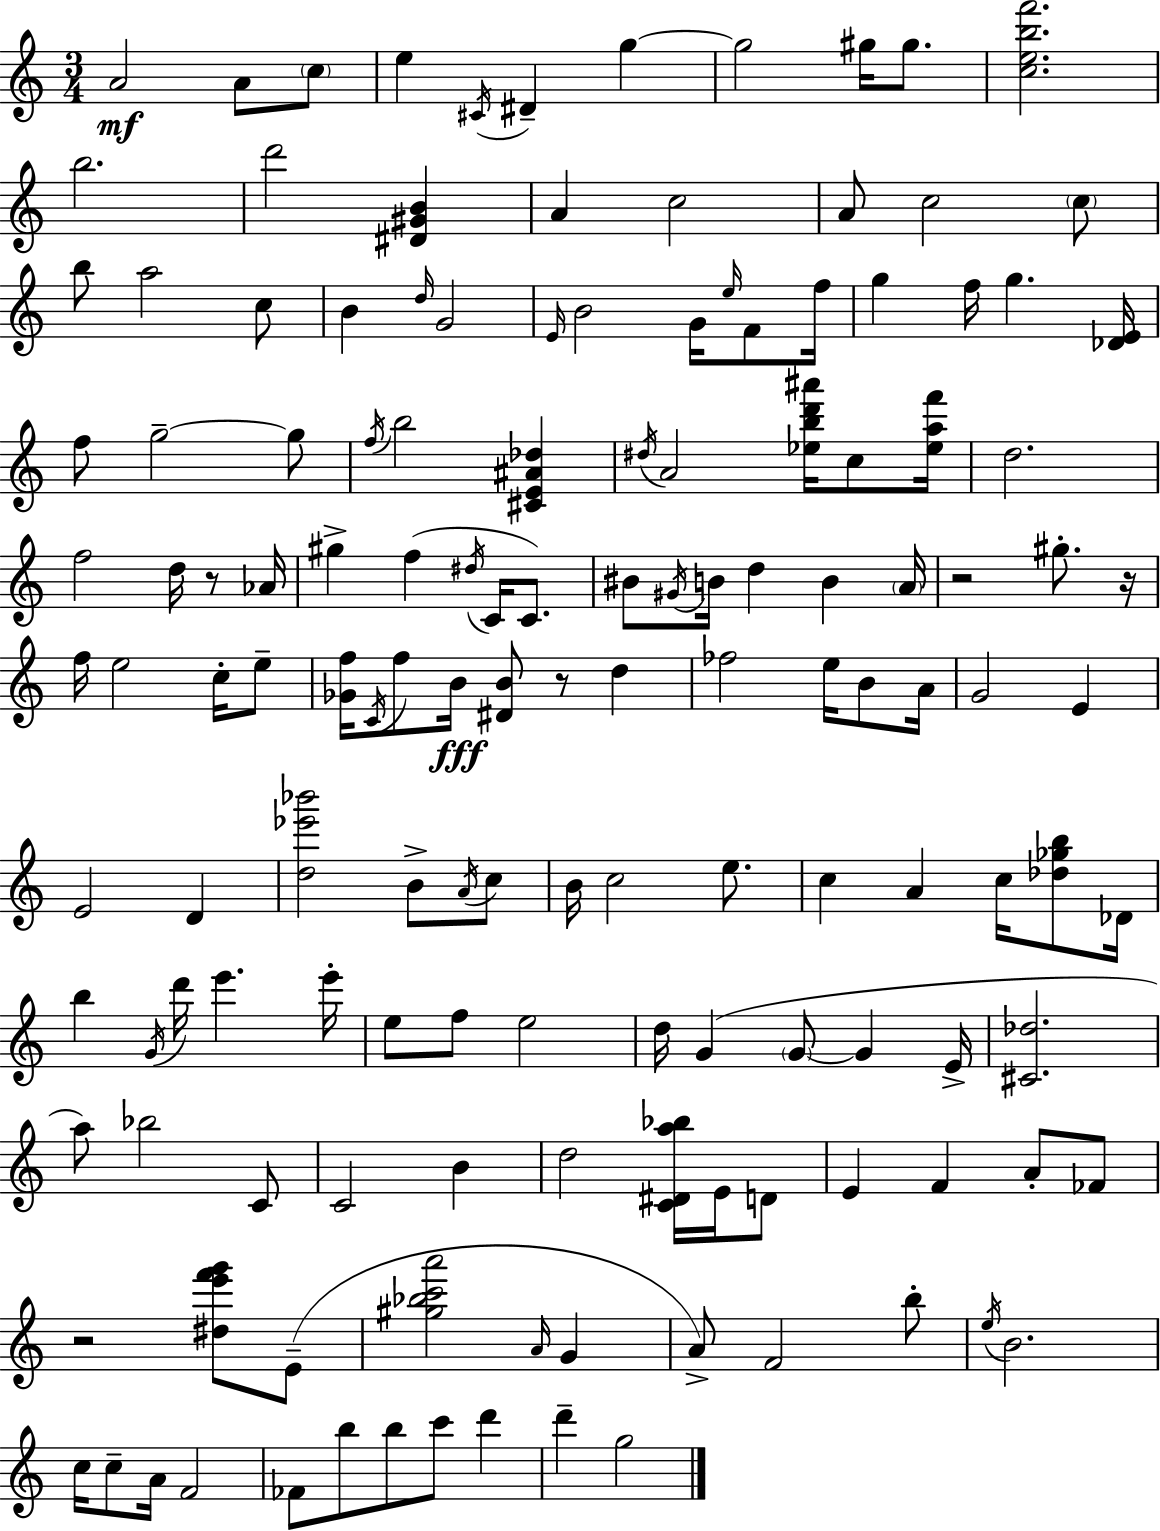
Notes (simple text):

A4/h A4/e C5/e E5/q {C#4/s} D#4/q G5/q G5/h G#5/s G#5/e. [C5,E5,B5,F6]/h. B5/h. D6/h [D#4,G#4,B4]/q A4/q C5/h A4/e C5/h C5/e B5/e A5/h C5/e B4/q {D5/s} G4/h {E4/s} B4/h G4/s {E5/s} F4/e F5/s G5/q F5/s G5/q. [Db4,E4]/s F5/e G5/h G5/e {F5/s} B5/h [C#4,E4,A#4,Db5]/q {D#5/s} A4/h [Eb5,B5,D6,A#6]/s C5/e [Eb5,A5,F6]/s D5/h. F5/h D5/s R/e Ab4/s G#5/q F5/q {D#5/s} C4/s C4/e. B#4/e {G#4/s} B4/s D5/q B4/q A4/s R/h G#5/e. R/s F5/s E5/h C5/s E5/e [Gb4,F5]/s {C4/s} F5/e B4/s [D#4,B4]/e R/e D5/q Fb5/h E5/s B4/e A4/s G4/h E4/q E4/h D4/q [D5,Eb6,Bb6]/h B4/e {A4/s} C5/e B4/s C5/h E5/e. C5/q A4/q C5/s [Db5,Gb5,B5]/e Db4/s B5/q {G4/s} D6/s E6/q. E6/s E5/e F5/e E5/h D5/s G4/q G4/e G4/q E4/s [C#4,Db5]/h. A5/e Bb5/h C4/e C4/h B4/q D5/h [C4,D#4,A5,Bb5]/s E4/s D4/e E4/q F4/q A4/e Fb4/e R/h [D#5,E6,F6,G6]/e E4/e [G#5,Bb5,C6,A6]/h {A4/s} G4/q A4/e F4/h B5/e {E5/s} B4/h. C5/s C5/e A4/s F4/h Fb4/e B5/e B5/e C6/e D6/q D6/q G5/h